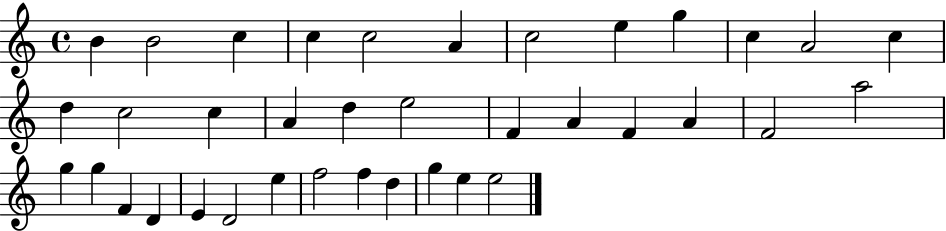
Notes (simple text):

B4/q B4/h C5/q C5/q C5/h A4/q C5/h E5/q G5/q C5/q A4/h C5/q D5/q C5/h C5/q A4/q D5/q E5/h F4/q A4/q F4/q A4/q F4/h A5/h G5/q G5/q F4/q D4/q E4/q D4/h E5/q F5/h F5/q D5/q G5/q E5/q E5/h